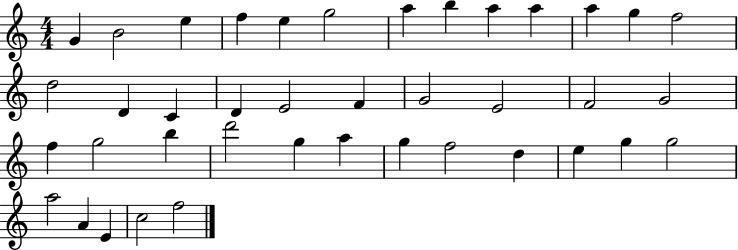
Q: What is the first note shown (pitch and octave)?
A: G4